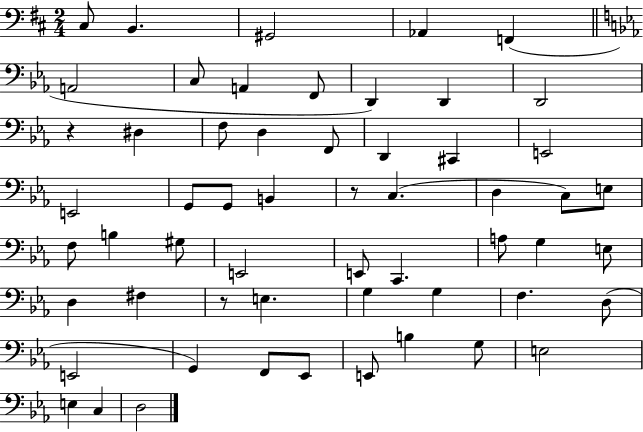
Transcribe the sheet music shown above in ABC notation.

X:1
T:
M:2/4
L:1/8
K:D clef=bass
C, B,,3 | ^G,,4 | _A,,2 (=F,,2 ||
K:Eb clef=bass
=A,,4 | C, =A,,2 F,, | D,,2) D,,2 | D,,4 |
z2 ^D,2 | F, D,2 F,, | D,,2 ^C,,2 | =E,,4 |
=E,,4 | G,, G,, =B,,2 | z (C,3 | D,2 C,) =E, |
F, =B,2 ^G, | =E,,4 | =E,, C,,3 | =A, G,2 =E, |
D,2 ^F,2 | z =E,3 | G,2 G,2 | F,3 (D, |
=E,,4 | G,,2) F,, E,, | =E,, =B,2 G, | =E,4 |
=E,2 C,2 | D,4 |]